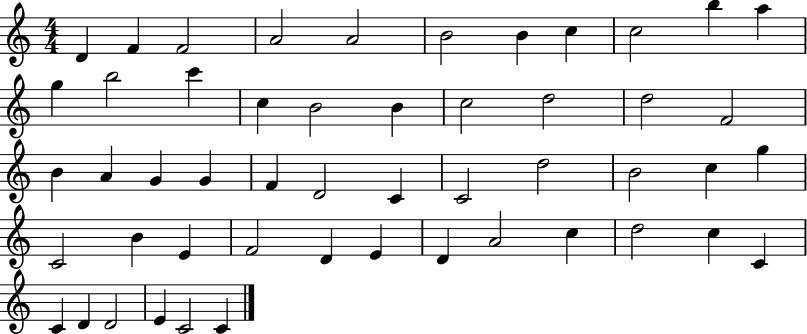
D4/q F4/q F4/h A4/h A4/h B4/h B4/q C5/q C5/h B5/q A5/q G5/q B5/h C6/q C5/q B4/h B4/q C5/h D5/h D5/h F4/h B4/q A4/q G4/q G4/q F4/q D4/h C4/q C4/h D5/h B4/h C5/q G5/q C4/h B4/q E4/q F4/h D4/q E4/q D4/q A4/h C5/q D5/h C5/q C4/q C4/q D4/q D4/h E4/q C4/h C4/q